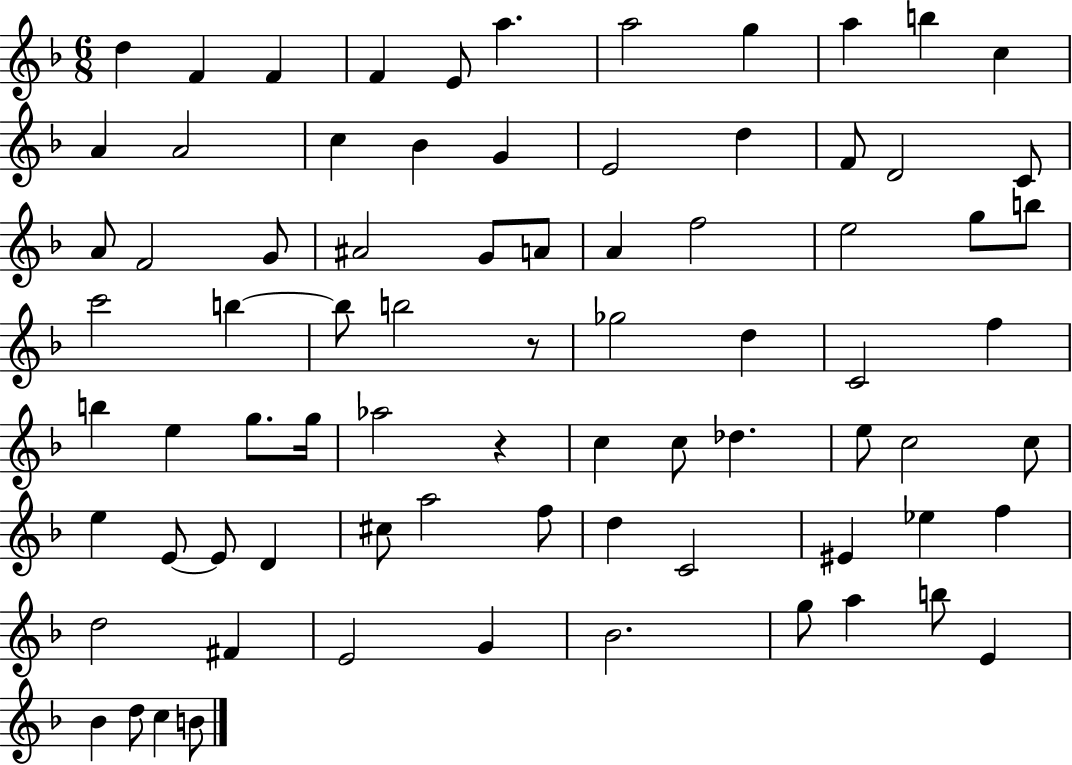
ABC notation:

X:1
T:
M:6/8
L:1/8
K:F
d2 F2 F2 | F2 E a3 | a4 g2 | a2 =b2 c2 |
A2 A4 | c2 B2 G2 | E4 d2 | F D4 C |
A F4 G | ^A4 G =A | A2 f4 | e4 g =b |
c'4 =b2- | =b =b4 z | _g4 d2 | C4 f2 |
=b2 e2 g3/2 g/2 | _a4 z2 | c2 c _d3 | e c4 c |
e2 E- E D2 | ^c a4 f | d2 C4 | ^E2 _e2 f2 |
d4 ^F2 | E4 G2 | B6 | g a2 =b E2 |
B2 d c2 =B |]